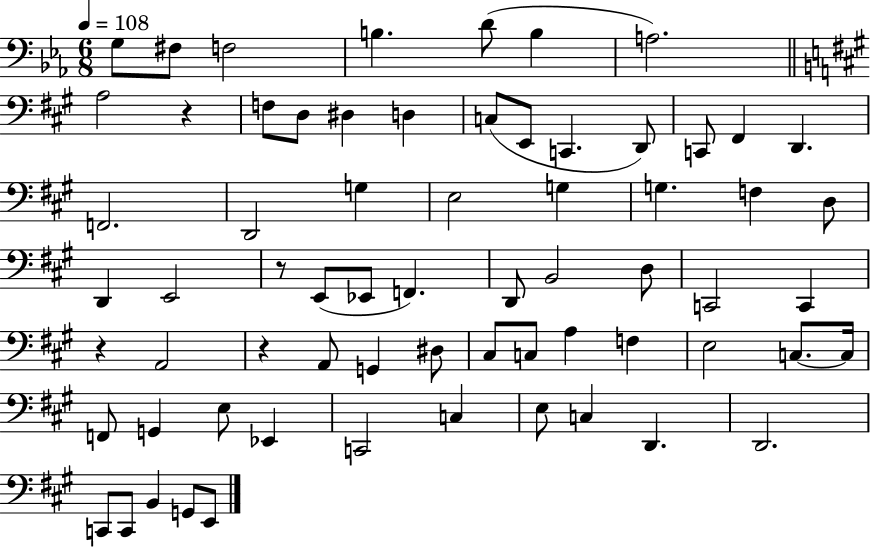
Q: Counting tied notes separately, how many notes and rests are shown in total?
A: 67